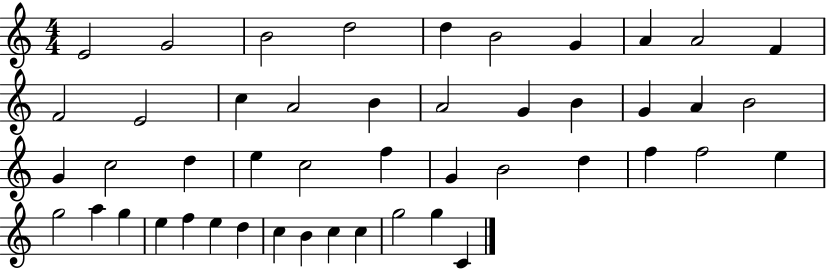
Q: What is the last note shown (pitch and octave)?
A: C4